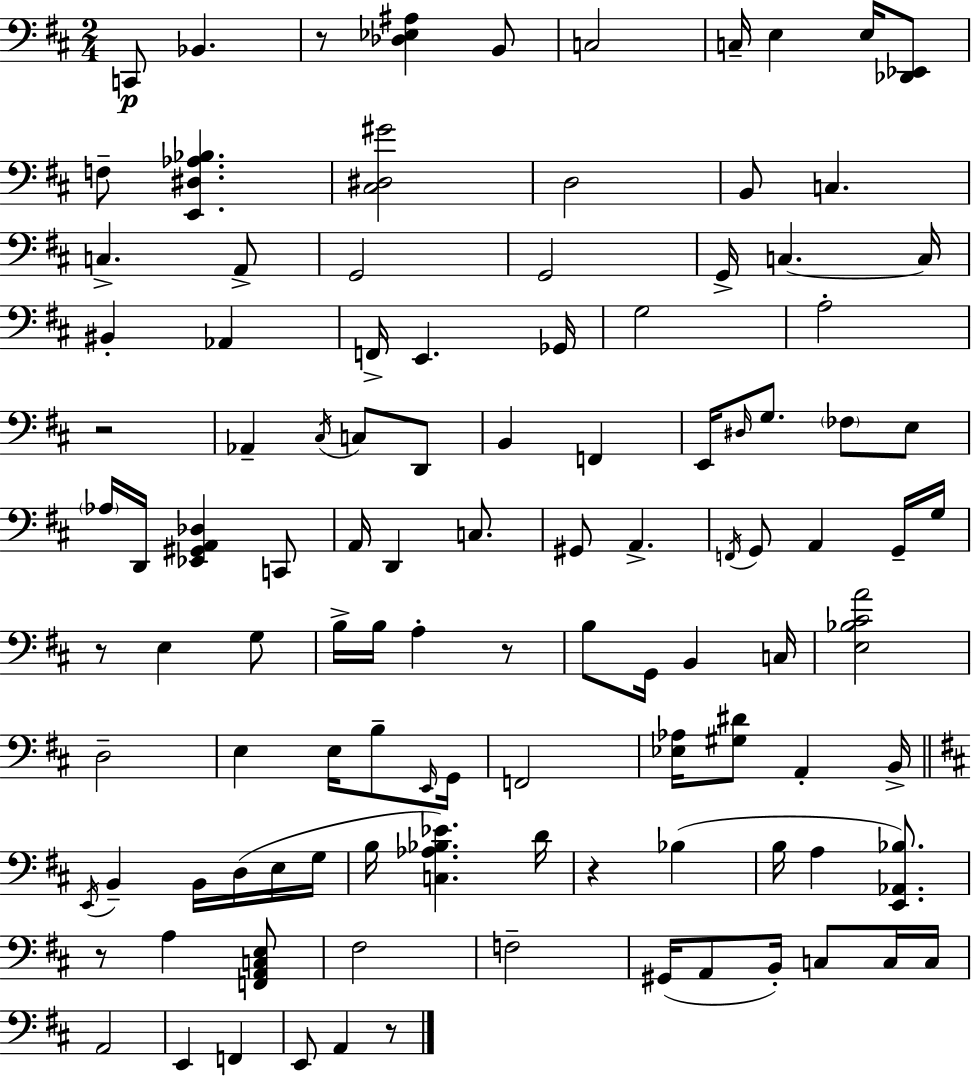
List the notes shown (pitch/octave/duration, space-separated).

C2/e Bb2/q. R/e [Db3,Eb3,A#3]/q B2/e C3/h C3/s E3/q E3/s [Db2,Eb2]/e F3/e [E2,D#3,Ab3,Bb3]/q. [C#3,D#3,G#4]/h D3/h B2/e C3/q. C3/q. A2/e G2/h G2/h G2/s C3/q. C3/s B#2/q Ab2/q F2/s E2/q. Gb2/s G3/h A3/h R/h Ab2/q {C#3/s} C3/e D2/e B2/q F2/q E2/s {D#3/s} G3/e. Fb3/e E3/e Ab3/s D2/s [Eb2,G#2,A2,Db3]/q C2/e A2/s D2/q C3/e. G#2/e A2/q. {F2/s} G2/e A2/q G2/s G3/s R/e E3/q G3/e B3/s B3/s A3/q R/e B3/e G2/s B2/q C3/s [E3,Bb3,C#4,A4]/h D3/h E3/q E3/s B3/e {E2/s} G2/s F2/h [Eb3,Ab3]/s [G#3,D#4]/e A2/q B2/s {E2/s} B2/q B2/s D3/s E3/s G3/s B3/s [C3,Ab3,Bb3,Eb4]/q. D4/s R/q Bb3/q B3/s A3/q [E2,Ab2,Bb3]/e. R/e A3/q [F2,A2,C3,E3]/e F#3/h F3/h G#2/s A2/e B2/s C3/e C3/s C3/s A2/h E2/q F2/q E2/e A2/q R/e